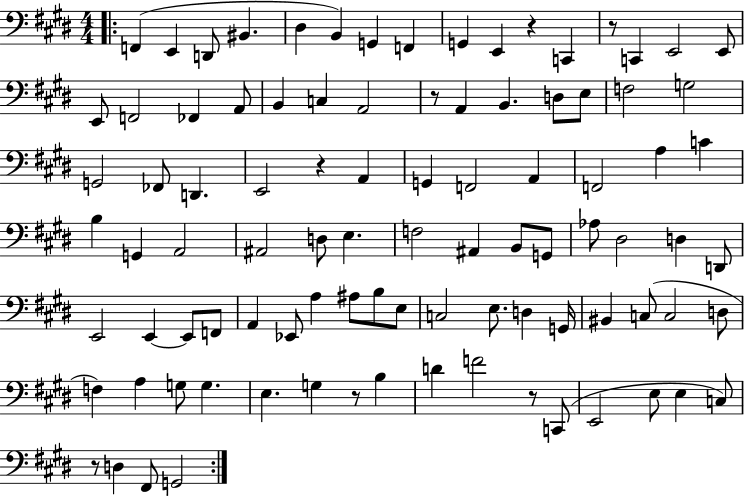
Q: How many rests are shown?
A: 7